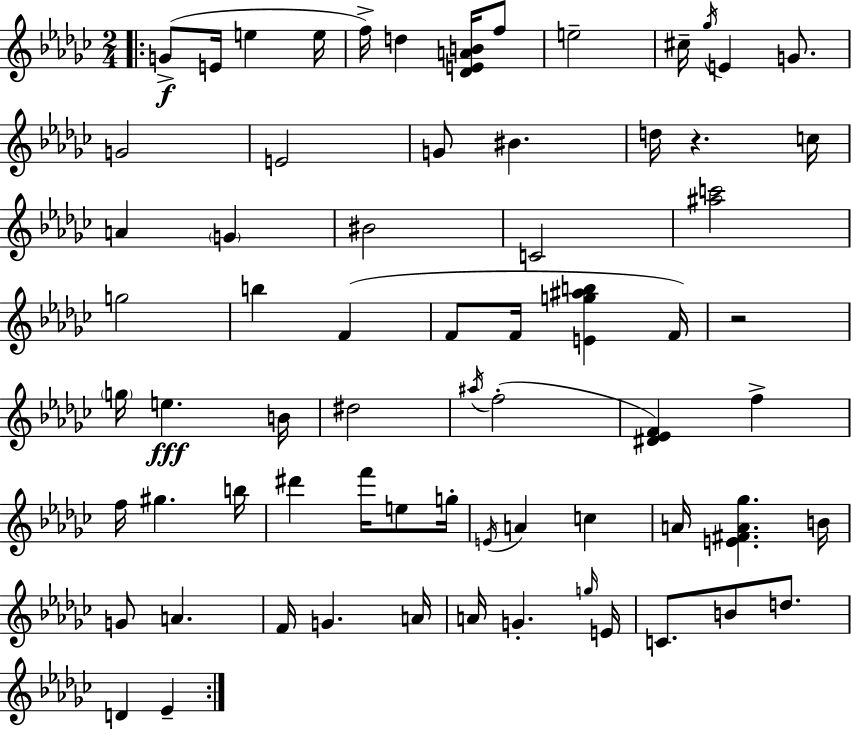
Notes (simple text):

G4/e E4/s E5/q E5/s F5/s D5/q [Db4,E4,A4,B4]/s F5/e E5/h C#5/s {Gb5/s} E4/q G4/e. G4/h E4/h G4/e B#4/q. D5/s R/q. C5/s A4/q G4/q B#4/h C4/h [A#5,C6]/h G5/h B5/q F4/q F4/e F4/s [E4,G5,A#5,B5]/q F4/s R/h G5/s E5/q. B4/s D#5/h {A#5/s} F5/h [D#4,Eb4,F4]/q F5/q F5/s G#5/q. B5/s D#6/q F6/s E5/e G5/s {E4/s} A4/q C5/q A4/s [E4,F#4,A4,Gb5]/q. B4/s G4/e A4/q. F4/s G4/q. A4/s A4/s G4/q. {G5/s} E4/s C4/e. B4/e D5/e. D4/q Eb4/q